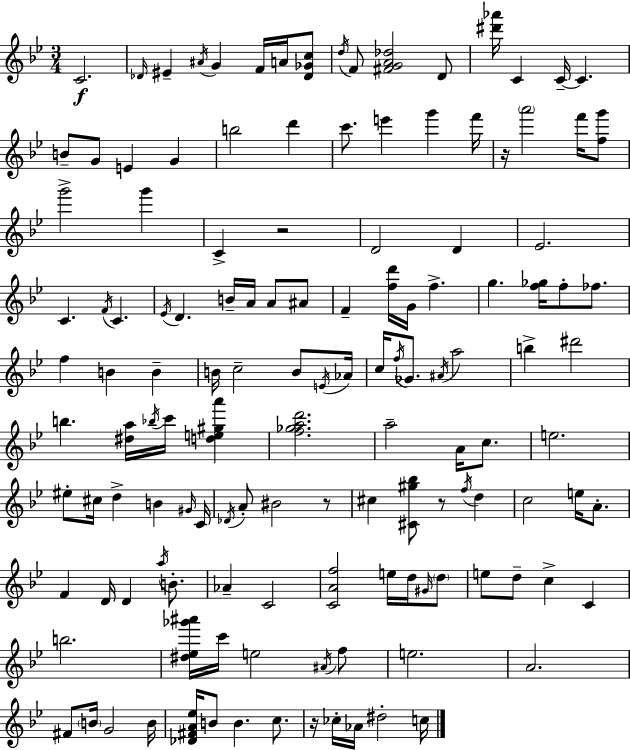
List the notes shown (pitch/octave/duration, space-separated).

C4/h. {Db4/s} E#4/q {A#4/s} G4/q F4/s A4/s [Db4,Gb4,C5]/e {D5/s} F4/e [F#4,G4,A4,Db5]/h D4/e [D#6,Ab6]/s C4/q C4/s C4/q. B4/e G4/e E4/q G4/q B5/h D6/q C6/e. E6/q G6/q F6/s R/s A6/h F6/s [F5,G6]/e G6/h G6/q C4/q R/h D4/h D4/q Eb4/h. C4/q. {F4/s} C4/q. {Eb4/s} D4/q. B4/s A4/s A4/e A#4/e F4/q [F5,D6]/s G4/s F5/q. G5/q. [F5,Gb5]/s F5/e Fb5/e. F5/q B4/q B4/q B4/s C5/h B4/e {E4/s} Ab4/s C5/s {F5/s} Gb4/e. {A#4/s} A5/h B5/q D#6/h B5/q. [D#5,A5]/s {Bb5/s} C6/s [D5,E5,G#5,A6]/q [F5,Gb5,A5,D6]/h. A5/h A4/s C5/e. E5/h. E#5/e C#5/s D5/q B4/q {G#4/s} C4/s {Db4/s} A4/e B#4/h R/e C#5/q [C#4,G#5,Bb5]/e R/e {F5/s} D5/q C5/h E5/s A4/e. F4/q D4/s D4/q {A5/s} B4/e. Ab4/q C4/h [C4,A4,F5]/h E5/s D5/s {G#4/s} D5/e E5/e D5/e C5/q C4/q B5/h. [D#5,Eb5,Gb6,A#6]/s C6/s E5/h {A#4/s} F5/e E5/h. A4/h. F#4/e B4/s G4/h B4/s [Db4,F#4,A4,Eb5]/s B4/e B4/q. C5/e. R/s Cb5/s Ab4/s D#5/h C5/s